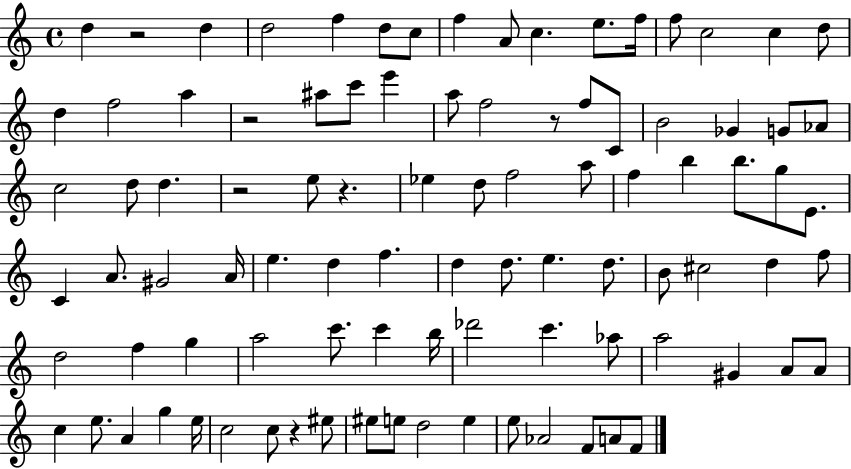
D5/q R/h D5/q D5/h F5/q D5/e C5/e F5/q A4/e C5/q. E5/e. F5/s F5/e C5/h C5/q D5/e D5/q F5/h A5/q R/h A#5/e C6/e E6/q A5/e F5/h R/e F5/e C4/e B4/h Gb4/q G4/e Ab4/e C5/h D5/e D5/q. R/h E5/e R/q. Eb5/q D5/e F5/h A5/e F5/q B5/q B5/e. G5/e E4/e. C4/q A4/e. G#4/h A4/s E5/q. D5/q F5/q. D5/q D5/e. E5/q. D5/e. B4/e C#5/h D5/q F5/e D5/h F5/q G5/q A5/h C6/e. C6/q B5/s Db6/h C6/q. Ab5/e A5/h G#4/q A4/e A4/e C5/q E5/e. A4/q G5/q E5/s C5/h C5/e R/q E#5/e E#5/e E5/e D5/h E5/q E5/e Ab4/h F4/e A4/e F4/e